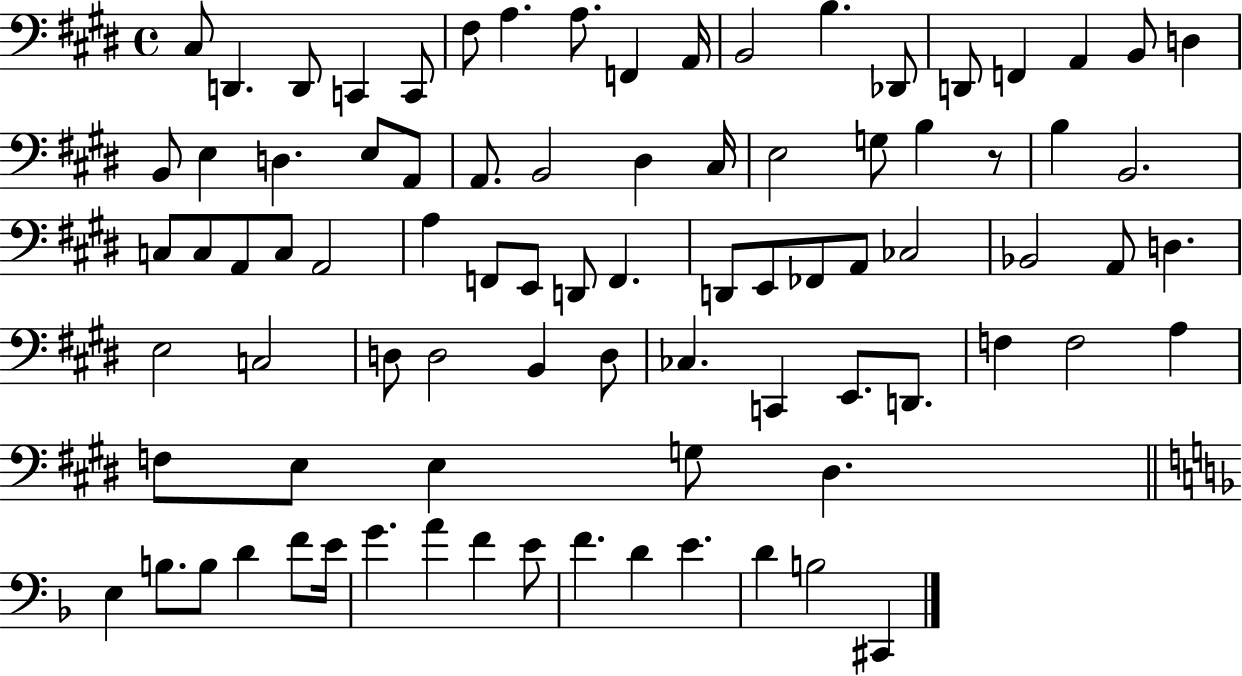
{
  \clef bass
  \time 4/4
  \defaultTimeSignature
  \key e \major
  cis8 d,4. d,8 c,4 c,8 | fis8 a4. a8. f,4 a,16 | b,2 b4. des,8 | d,8 f,4 a,4 b,8 d4 | \break b,8 e4 d4. e8 a,8 | a,8. b,2 dis4 cis16 | e2 g8 b4 r8 | b4 b,2. | \break c8 c8 a,8 c8 a,2 | a4 f,8 e,8 d,8 f,4. | d,8 e,8 fes,8 a,8 ces2 | bes,2 a,8 d4. | \break e2 c2 | d8 d2 b,4 d8 | ces4. c,4 e,8. d,8. | f4 f2 a4 | \break f8 e8 e4 g8 dis4. | \bar "||" \break \key d \minor e4 b8. b8 d'4 f'8 e'16 | g'4. a'4 f'4 e'8 | f'4. d'4 e'4. | d'4 b2 cis,4 | \break \bar "|."
}